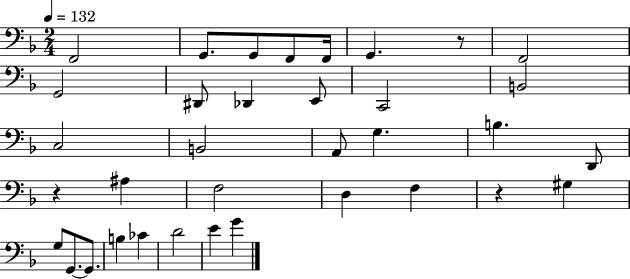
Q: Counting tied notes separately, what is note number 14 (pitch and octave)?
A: C3